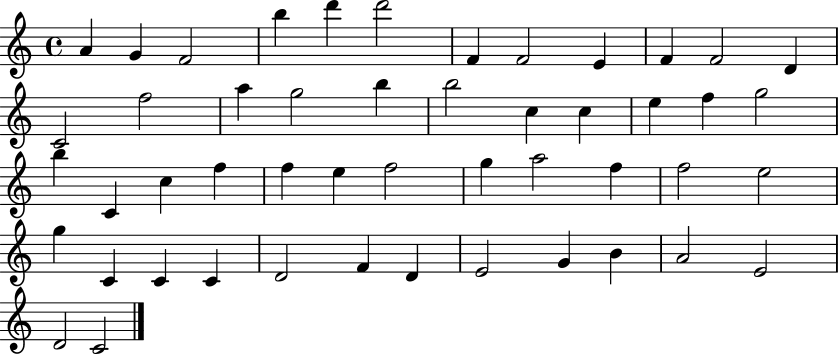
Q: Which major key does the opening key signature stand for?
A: C major